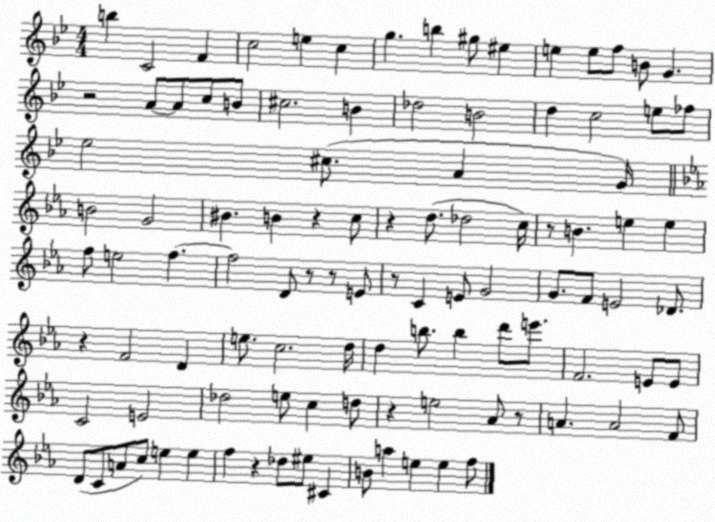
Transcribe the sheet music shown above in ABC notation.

X:1
T:
M:4/4
L:1/8
K:Bb
=b2 C4 F2 | c4 =e2 c2 | g3 =b2 ^g ^e2 | =e2 =e f =B G3 |
z4 A- A c =B | ^c6 =B2 | _d4 =B4 | d2 c4 =e _f |
e4 (^c3/2 A2 G/2) ||
K:Eb
=B4 G4 | ^B3 =B2 z2 c | z2 (d3/2 _d4 c/2) | z =B3 =e2 =e2 |
f =e4 f3- | f4 D z z =E | z C2 =E G4 | G3/2 F =E4 _D3/2 |
z2 F4 D2 | =e3/2 c6 d/2 | d2 =b3/2 =b2 d' =e'3/2 | F6 =E =E |
C4 =E4 | _d4 =e c2 =d | z2 =e4 A z | =A3 =A4 F |
(D C =A c) =e2 =e2 | f2 z2 _d ^e ^C2 | =B =a2 =e2 =e2 f |]